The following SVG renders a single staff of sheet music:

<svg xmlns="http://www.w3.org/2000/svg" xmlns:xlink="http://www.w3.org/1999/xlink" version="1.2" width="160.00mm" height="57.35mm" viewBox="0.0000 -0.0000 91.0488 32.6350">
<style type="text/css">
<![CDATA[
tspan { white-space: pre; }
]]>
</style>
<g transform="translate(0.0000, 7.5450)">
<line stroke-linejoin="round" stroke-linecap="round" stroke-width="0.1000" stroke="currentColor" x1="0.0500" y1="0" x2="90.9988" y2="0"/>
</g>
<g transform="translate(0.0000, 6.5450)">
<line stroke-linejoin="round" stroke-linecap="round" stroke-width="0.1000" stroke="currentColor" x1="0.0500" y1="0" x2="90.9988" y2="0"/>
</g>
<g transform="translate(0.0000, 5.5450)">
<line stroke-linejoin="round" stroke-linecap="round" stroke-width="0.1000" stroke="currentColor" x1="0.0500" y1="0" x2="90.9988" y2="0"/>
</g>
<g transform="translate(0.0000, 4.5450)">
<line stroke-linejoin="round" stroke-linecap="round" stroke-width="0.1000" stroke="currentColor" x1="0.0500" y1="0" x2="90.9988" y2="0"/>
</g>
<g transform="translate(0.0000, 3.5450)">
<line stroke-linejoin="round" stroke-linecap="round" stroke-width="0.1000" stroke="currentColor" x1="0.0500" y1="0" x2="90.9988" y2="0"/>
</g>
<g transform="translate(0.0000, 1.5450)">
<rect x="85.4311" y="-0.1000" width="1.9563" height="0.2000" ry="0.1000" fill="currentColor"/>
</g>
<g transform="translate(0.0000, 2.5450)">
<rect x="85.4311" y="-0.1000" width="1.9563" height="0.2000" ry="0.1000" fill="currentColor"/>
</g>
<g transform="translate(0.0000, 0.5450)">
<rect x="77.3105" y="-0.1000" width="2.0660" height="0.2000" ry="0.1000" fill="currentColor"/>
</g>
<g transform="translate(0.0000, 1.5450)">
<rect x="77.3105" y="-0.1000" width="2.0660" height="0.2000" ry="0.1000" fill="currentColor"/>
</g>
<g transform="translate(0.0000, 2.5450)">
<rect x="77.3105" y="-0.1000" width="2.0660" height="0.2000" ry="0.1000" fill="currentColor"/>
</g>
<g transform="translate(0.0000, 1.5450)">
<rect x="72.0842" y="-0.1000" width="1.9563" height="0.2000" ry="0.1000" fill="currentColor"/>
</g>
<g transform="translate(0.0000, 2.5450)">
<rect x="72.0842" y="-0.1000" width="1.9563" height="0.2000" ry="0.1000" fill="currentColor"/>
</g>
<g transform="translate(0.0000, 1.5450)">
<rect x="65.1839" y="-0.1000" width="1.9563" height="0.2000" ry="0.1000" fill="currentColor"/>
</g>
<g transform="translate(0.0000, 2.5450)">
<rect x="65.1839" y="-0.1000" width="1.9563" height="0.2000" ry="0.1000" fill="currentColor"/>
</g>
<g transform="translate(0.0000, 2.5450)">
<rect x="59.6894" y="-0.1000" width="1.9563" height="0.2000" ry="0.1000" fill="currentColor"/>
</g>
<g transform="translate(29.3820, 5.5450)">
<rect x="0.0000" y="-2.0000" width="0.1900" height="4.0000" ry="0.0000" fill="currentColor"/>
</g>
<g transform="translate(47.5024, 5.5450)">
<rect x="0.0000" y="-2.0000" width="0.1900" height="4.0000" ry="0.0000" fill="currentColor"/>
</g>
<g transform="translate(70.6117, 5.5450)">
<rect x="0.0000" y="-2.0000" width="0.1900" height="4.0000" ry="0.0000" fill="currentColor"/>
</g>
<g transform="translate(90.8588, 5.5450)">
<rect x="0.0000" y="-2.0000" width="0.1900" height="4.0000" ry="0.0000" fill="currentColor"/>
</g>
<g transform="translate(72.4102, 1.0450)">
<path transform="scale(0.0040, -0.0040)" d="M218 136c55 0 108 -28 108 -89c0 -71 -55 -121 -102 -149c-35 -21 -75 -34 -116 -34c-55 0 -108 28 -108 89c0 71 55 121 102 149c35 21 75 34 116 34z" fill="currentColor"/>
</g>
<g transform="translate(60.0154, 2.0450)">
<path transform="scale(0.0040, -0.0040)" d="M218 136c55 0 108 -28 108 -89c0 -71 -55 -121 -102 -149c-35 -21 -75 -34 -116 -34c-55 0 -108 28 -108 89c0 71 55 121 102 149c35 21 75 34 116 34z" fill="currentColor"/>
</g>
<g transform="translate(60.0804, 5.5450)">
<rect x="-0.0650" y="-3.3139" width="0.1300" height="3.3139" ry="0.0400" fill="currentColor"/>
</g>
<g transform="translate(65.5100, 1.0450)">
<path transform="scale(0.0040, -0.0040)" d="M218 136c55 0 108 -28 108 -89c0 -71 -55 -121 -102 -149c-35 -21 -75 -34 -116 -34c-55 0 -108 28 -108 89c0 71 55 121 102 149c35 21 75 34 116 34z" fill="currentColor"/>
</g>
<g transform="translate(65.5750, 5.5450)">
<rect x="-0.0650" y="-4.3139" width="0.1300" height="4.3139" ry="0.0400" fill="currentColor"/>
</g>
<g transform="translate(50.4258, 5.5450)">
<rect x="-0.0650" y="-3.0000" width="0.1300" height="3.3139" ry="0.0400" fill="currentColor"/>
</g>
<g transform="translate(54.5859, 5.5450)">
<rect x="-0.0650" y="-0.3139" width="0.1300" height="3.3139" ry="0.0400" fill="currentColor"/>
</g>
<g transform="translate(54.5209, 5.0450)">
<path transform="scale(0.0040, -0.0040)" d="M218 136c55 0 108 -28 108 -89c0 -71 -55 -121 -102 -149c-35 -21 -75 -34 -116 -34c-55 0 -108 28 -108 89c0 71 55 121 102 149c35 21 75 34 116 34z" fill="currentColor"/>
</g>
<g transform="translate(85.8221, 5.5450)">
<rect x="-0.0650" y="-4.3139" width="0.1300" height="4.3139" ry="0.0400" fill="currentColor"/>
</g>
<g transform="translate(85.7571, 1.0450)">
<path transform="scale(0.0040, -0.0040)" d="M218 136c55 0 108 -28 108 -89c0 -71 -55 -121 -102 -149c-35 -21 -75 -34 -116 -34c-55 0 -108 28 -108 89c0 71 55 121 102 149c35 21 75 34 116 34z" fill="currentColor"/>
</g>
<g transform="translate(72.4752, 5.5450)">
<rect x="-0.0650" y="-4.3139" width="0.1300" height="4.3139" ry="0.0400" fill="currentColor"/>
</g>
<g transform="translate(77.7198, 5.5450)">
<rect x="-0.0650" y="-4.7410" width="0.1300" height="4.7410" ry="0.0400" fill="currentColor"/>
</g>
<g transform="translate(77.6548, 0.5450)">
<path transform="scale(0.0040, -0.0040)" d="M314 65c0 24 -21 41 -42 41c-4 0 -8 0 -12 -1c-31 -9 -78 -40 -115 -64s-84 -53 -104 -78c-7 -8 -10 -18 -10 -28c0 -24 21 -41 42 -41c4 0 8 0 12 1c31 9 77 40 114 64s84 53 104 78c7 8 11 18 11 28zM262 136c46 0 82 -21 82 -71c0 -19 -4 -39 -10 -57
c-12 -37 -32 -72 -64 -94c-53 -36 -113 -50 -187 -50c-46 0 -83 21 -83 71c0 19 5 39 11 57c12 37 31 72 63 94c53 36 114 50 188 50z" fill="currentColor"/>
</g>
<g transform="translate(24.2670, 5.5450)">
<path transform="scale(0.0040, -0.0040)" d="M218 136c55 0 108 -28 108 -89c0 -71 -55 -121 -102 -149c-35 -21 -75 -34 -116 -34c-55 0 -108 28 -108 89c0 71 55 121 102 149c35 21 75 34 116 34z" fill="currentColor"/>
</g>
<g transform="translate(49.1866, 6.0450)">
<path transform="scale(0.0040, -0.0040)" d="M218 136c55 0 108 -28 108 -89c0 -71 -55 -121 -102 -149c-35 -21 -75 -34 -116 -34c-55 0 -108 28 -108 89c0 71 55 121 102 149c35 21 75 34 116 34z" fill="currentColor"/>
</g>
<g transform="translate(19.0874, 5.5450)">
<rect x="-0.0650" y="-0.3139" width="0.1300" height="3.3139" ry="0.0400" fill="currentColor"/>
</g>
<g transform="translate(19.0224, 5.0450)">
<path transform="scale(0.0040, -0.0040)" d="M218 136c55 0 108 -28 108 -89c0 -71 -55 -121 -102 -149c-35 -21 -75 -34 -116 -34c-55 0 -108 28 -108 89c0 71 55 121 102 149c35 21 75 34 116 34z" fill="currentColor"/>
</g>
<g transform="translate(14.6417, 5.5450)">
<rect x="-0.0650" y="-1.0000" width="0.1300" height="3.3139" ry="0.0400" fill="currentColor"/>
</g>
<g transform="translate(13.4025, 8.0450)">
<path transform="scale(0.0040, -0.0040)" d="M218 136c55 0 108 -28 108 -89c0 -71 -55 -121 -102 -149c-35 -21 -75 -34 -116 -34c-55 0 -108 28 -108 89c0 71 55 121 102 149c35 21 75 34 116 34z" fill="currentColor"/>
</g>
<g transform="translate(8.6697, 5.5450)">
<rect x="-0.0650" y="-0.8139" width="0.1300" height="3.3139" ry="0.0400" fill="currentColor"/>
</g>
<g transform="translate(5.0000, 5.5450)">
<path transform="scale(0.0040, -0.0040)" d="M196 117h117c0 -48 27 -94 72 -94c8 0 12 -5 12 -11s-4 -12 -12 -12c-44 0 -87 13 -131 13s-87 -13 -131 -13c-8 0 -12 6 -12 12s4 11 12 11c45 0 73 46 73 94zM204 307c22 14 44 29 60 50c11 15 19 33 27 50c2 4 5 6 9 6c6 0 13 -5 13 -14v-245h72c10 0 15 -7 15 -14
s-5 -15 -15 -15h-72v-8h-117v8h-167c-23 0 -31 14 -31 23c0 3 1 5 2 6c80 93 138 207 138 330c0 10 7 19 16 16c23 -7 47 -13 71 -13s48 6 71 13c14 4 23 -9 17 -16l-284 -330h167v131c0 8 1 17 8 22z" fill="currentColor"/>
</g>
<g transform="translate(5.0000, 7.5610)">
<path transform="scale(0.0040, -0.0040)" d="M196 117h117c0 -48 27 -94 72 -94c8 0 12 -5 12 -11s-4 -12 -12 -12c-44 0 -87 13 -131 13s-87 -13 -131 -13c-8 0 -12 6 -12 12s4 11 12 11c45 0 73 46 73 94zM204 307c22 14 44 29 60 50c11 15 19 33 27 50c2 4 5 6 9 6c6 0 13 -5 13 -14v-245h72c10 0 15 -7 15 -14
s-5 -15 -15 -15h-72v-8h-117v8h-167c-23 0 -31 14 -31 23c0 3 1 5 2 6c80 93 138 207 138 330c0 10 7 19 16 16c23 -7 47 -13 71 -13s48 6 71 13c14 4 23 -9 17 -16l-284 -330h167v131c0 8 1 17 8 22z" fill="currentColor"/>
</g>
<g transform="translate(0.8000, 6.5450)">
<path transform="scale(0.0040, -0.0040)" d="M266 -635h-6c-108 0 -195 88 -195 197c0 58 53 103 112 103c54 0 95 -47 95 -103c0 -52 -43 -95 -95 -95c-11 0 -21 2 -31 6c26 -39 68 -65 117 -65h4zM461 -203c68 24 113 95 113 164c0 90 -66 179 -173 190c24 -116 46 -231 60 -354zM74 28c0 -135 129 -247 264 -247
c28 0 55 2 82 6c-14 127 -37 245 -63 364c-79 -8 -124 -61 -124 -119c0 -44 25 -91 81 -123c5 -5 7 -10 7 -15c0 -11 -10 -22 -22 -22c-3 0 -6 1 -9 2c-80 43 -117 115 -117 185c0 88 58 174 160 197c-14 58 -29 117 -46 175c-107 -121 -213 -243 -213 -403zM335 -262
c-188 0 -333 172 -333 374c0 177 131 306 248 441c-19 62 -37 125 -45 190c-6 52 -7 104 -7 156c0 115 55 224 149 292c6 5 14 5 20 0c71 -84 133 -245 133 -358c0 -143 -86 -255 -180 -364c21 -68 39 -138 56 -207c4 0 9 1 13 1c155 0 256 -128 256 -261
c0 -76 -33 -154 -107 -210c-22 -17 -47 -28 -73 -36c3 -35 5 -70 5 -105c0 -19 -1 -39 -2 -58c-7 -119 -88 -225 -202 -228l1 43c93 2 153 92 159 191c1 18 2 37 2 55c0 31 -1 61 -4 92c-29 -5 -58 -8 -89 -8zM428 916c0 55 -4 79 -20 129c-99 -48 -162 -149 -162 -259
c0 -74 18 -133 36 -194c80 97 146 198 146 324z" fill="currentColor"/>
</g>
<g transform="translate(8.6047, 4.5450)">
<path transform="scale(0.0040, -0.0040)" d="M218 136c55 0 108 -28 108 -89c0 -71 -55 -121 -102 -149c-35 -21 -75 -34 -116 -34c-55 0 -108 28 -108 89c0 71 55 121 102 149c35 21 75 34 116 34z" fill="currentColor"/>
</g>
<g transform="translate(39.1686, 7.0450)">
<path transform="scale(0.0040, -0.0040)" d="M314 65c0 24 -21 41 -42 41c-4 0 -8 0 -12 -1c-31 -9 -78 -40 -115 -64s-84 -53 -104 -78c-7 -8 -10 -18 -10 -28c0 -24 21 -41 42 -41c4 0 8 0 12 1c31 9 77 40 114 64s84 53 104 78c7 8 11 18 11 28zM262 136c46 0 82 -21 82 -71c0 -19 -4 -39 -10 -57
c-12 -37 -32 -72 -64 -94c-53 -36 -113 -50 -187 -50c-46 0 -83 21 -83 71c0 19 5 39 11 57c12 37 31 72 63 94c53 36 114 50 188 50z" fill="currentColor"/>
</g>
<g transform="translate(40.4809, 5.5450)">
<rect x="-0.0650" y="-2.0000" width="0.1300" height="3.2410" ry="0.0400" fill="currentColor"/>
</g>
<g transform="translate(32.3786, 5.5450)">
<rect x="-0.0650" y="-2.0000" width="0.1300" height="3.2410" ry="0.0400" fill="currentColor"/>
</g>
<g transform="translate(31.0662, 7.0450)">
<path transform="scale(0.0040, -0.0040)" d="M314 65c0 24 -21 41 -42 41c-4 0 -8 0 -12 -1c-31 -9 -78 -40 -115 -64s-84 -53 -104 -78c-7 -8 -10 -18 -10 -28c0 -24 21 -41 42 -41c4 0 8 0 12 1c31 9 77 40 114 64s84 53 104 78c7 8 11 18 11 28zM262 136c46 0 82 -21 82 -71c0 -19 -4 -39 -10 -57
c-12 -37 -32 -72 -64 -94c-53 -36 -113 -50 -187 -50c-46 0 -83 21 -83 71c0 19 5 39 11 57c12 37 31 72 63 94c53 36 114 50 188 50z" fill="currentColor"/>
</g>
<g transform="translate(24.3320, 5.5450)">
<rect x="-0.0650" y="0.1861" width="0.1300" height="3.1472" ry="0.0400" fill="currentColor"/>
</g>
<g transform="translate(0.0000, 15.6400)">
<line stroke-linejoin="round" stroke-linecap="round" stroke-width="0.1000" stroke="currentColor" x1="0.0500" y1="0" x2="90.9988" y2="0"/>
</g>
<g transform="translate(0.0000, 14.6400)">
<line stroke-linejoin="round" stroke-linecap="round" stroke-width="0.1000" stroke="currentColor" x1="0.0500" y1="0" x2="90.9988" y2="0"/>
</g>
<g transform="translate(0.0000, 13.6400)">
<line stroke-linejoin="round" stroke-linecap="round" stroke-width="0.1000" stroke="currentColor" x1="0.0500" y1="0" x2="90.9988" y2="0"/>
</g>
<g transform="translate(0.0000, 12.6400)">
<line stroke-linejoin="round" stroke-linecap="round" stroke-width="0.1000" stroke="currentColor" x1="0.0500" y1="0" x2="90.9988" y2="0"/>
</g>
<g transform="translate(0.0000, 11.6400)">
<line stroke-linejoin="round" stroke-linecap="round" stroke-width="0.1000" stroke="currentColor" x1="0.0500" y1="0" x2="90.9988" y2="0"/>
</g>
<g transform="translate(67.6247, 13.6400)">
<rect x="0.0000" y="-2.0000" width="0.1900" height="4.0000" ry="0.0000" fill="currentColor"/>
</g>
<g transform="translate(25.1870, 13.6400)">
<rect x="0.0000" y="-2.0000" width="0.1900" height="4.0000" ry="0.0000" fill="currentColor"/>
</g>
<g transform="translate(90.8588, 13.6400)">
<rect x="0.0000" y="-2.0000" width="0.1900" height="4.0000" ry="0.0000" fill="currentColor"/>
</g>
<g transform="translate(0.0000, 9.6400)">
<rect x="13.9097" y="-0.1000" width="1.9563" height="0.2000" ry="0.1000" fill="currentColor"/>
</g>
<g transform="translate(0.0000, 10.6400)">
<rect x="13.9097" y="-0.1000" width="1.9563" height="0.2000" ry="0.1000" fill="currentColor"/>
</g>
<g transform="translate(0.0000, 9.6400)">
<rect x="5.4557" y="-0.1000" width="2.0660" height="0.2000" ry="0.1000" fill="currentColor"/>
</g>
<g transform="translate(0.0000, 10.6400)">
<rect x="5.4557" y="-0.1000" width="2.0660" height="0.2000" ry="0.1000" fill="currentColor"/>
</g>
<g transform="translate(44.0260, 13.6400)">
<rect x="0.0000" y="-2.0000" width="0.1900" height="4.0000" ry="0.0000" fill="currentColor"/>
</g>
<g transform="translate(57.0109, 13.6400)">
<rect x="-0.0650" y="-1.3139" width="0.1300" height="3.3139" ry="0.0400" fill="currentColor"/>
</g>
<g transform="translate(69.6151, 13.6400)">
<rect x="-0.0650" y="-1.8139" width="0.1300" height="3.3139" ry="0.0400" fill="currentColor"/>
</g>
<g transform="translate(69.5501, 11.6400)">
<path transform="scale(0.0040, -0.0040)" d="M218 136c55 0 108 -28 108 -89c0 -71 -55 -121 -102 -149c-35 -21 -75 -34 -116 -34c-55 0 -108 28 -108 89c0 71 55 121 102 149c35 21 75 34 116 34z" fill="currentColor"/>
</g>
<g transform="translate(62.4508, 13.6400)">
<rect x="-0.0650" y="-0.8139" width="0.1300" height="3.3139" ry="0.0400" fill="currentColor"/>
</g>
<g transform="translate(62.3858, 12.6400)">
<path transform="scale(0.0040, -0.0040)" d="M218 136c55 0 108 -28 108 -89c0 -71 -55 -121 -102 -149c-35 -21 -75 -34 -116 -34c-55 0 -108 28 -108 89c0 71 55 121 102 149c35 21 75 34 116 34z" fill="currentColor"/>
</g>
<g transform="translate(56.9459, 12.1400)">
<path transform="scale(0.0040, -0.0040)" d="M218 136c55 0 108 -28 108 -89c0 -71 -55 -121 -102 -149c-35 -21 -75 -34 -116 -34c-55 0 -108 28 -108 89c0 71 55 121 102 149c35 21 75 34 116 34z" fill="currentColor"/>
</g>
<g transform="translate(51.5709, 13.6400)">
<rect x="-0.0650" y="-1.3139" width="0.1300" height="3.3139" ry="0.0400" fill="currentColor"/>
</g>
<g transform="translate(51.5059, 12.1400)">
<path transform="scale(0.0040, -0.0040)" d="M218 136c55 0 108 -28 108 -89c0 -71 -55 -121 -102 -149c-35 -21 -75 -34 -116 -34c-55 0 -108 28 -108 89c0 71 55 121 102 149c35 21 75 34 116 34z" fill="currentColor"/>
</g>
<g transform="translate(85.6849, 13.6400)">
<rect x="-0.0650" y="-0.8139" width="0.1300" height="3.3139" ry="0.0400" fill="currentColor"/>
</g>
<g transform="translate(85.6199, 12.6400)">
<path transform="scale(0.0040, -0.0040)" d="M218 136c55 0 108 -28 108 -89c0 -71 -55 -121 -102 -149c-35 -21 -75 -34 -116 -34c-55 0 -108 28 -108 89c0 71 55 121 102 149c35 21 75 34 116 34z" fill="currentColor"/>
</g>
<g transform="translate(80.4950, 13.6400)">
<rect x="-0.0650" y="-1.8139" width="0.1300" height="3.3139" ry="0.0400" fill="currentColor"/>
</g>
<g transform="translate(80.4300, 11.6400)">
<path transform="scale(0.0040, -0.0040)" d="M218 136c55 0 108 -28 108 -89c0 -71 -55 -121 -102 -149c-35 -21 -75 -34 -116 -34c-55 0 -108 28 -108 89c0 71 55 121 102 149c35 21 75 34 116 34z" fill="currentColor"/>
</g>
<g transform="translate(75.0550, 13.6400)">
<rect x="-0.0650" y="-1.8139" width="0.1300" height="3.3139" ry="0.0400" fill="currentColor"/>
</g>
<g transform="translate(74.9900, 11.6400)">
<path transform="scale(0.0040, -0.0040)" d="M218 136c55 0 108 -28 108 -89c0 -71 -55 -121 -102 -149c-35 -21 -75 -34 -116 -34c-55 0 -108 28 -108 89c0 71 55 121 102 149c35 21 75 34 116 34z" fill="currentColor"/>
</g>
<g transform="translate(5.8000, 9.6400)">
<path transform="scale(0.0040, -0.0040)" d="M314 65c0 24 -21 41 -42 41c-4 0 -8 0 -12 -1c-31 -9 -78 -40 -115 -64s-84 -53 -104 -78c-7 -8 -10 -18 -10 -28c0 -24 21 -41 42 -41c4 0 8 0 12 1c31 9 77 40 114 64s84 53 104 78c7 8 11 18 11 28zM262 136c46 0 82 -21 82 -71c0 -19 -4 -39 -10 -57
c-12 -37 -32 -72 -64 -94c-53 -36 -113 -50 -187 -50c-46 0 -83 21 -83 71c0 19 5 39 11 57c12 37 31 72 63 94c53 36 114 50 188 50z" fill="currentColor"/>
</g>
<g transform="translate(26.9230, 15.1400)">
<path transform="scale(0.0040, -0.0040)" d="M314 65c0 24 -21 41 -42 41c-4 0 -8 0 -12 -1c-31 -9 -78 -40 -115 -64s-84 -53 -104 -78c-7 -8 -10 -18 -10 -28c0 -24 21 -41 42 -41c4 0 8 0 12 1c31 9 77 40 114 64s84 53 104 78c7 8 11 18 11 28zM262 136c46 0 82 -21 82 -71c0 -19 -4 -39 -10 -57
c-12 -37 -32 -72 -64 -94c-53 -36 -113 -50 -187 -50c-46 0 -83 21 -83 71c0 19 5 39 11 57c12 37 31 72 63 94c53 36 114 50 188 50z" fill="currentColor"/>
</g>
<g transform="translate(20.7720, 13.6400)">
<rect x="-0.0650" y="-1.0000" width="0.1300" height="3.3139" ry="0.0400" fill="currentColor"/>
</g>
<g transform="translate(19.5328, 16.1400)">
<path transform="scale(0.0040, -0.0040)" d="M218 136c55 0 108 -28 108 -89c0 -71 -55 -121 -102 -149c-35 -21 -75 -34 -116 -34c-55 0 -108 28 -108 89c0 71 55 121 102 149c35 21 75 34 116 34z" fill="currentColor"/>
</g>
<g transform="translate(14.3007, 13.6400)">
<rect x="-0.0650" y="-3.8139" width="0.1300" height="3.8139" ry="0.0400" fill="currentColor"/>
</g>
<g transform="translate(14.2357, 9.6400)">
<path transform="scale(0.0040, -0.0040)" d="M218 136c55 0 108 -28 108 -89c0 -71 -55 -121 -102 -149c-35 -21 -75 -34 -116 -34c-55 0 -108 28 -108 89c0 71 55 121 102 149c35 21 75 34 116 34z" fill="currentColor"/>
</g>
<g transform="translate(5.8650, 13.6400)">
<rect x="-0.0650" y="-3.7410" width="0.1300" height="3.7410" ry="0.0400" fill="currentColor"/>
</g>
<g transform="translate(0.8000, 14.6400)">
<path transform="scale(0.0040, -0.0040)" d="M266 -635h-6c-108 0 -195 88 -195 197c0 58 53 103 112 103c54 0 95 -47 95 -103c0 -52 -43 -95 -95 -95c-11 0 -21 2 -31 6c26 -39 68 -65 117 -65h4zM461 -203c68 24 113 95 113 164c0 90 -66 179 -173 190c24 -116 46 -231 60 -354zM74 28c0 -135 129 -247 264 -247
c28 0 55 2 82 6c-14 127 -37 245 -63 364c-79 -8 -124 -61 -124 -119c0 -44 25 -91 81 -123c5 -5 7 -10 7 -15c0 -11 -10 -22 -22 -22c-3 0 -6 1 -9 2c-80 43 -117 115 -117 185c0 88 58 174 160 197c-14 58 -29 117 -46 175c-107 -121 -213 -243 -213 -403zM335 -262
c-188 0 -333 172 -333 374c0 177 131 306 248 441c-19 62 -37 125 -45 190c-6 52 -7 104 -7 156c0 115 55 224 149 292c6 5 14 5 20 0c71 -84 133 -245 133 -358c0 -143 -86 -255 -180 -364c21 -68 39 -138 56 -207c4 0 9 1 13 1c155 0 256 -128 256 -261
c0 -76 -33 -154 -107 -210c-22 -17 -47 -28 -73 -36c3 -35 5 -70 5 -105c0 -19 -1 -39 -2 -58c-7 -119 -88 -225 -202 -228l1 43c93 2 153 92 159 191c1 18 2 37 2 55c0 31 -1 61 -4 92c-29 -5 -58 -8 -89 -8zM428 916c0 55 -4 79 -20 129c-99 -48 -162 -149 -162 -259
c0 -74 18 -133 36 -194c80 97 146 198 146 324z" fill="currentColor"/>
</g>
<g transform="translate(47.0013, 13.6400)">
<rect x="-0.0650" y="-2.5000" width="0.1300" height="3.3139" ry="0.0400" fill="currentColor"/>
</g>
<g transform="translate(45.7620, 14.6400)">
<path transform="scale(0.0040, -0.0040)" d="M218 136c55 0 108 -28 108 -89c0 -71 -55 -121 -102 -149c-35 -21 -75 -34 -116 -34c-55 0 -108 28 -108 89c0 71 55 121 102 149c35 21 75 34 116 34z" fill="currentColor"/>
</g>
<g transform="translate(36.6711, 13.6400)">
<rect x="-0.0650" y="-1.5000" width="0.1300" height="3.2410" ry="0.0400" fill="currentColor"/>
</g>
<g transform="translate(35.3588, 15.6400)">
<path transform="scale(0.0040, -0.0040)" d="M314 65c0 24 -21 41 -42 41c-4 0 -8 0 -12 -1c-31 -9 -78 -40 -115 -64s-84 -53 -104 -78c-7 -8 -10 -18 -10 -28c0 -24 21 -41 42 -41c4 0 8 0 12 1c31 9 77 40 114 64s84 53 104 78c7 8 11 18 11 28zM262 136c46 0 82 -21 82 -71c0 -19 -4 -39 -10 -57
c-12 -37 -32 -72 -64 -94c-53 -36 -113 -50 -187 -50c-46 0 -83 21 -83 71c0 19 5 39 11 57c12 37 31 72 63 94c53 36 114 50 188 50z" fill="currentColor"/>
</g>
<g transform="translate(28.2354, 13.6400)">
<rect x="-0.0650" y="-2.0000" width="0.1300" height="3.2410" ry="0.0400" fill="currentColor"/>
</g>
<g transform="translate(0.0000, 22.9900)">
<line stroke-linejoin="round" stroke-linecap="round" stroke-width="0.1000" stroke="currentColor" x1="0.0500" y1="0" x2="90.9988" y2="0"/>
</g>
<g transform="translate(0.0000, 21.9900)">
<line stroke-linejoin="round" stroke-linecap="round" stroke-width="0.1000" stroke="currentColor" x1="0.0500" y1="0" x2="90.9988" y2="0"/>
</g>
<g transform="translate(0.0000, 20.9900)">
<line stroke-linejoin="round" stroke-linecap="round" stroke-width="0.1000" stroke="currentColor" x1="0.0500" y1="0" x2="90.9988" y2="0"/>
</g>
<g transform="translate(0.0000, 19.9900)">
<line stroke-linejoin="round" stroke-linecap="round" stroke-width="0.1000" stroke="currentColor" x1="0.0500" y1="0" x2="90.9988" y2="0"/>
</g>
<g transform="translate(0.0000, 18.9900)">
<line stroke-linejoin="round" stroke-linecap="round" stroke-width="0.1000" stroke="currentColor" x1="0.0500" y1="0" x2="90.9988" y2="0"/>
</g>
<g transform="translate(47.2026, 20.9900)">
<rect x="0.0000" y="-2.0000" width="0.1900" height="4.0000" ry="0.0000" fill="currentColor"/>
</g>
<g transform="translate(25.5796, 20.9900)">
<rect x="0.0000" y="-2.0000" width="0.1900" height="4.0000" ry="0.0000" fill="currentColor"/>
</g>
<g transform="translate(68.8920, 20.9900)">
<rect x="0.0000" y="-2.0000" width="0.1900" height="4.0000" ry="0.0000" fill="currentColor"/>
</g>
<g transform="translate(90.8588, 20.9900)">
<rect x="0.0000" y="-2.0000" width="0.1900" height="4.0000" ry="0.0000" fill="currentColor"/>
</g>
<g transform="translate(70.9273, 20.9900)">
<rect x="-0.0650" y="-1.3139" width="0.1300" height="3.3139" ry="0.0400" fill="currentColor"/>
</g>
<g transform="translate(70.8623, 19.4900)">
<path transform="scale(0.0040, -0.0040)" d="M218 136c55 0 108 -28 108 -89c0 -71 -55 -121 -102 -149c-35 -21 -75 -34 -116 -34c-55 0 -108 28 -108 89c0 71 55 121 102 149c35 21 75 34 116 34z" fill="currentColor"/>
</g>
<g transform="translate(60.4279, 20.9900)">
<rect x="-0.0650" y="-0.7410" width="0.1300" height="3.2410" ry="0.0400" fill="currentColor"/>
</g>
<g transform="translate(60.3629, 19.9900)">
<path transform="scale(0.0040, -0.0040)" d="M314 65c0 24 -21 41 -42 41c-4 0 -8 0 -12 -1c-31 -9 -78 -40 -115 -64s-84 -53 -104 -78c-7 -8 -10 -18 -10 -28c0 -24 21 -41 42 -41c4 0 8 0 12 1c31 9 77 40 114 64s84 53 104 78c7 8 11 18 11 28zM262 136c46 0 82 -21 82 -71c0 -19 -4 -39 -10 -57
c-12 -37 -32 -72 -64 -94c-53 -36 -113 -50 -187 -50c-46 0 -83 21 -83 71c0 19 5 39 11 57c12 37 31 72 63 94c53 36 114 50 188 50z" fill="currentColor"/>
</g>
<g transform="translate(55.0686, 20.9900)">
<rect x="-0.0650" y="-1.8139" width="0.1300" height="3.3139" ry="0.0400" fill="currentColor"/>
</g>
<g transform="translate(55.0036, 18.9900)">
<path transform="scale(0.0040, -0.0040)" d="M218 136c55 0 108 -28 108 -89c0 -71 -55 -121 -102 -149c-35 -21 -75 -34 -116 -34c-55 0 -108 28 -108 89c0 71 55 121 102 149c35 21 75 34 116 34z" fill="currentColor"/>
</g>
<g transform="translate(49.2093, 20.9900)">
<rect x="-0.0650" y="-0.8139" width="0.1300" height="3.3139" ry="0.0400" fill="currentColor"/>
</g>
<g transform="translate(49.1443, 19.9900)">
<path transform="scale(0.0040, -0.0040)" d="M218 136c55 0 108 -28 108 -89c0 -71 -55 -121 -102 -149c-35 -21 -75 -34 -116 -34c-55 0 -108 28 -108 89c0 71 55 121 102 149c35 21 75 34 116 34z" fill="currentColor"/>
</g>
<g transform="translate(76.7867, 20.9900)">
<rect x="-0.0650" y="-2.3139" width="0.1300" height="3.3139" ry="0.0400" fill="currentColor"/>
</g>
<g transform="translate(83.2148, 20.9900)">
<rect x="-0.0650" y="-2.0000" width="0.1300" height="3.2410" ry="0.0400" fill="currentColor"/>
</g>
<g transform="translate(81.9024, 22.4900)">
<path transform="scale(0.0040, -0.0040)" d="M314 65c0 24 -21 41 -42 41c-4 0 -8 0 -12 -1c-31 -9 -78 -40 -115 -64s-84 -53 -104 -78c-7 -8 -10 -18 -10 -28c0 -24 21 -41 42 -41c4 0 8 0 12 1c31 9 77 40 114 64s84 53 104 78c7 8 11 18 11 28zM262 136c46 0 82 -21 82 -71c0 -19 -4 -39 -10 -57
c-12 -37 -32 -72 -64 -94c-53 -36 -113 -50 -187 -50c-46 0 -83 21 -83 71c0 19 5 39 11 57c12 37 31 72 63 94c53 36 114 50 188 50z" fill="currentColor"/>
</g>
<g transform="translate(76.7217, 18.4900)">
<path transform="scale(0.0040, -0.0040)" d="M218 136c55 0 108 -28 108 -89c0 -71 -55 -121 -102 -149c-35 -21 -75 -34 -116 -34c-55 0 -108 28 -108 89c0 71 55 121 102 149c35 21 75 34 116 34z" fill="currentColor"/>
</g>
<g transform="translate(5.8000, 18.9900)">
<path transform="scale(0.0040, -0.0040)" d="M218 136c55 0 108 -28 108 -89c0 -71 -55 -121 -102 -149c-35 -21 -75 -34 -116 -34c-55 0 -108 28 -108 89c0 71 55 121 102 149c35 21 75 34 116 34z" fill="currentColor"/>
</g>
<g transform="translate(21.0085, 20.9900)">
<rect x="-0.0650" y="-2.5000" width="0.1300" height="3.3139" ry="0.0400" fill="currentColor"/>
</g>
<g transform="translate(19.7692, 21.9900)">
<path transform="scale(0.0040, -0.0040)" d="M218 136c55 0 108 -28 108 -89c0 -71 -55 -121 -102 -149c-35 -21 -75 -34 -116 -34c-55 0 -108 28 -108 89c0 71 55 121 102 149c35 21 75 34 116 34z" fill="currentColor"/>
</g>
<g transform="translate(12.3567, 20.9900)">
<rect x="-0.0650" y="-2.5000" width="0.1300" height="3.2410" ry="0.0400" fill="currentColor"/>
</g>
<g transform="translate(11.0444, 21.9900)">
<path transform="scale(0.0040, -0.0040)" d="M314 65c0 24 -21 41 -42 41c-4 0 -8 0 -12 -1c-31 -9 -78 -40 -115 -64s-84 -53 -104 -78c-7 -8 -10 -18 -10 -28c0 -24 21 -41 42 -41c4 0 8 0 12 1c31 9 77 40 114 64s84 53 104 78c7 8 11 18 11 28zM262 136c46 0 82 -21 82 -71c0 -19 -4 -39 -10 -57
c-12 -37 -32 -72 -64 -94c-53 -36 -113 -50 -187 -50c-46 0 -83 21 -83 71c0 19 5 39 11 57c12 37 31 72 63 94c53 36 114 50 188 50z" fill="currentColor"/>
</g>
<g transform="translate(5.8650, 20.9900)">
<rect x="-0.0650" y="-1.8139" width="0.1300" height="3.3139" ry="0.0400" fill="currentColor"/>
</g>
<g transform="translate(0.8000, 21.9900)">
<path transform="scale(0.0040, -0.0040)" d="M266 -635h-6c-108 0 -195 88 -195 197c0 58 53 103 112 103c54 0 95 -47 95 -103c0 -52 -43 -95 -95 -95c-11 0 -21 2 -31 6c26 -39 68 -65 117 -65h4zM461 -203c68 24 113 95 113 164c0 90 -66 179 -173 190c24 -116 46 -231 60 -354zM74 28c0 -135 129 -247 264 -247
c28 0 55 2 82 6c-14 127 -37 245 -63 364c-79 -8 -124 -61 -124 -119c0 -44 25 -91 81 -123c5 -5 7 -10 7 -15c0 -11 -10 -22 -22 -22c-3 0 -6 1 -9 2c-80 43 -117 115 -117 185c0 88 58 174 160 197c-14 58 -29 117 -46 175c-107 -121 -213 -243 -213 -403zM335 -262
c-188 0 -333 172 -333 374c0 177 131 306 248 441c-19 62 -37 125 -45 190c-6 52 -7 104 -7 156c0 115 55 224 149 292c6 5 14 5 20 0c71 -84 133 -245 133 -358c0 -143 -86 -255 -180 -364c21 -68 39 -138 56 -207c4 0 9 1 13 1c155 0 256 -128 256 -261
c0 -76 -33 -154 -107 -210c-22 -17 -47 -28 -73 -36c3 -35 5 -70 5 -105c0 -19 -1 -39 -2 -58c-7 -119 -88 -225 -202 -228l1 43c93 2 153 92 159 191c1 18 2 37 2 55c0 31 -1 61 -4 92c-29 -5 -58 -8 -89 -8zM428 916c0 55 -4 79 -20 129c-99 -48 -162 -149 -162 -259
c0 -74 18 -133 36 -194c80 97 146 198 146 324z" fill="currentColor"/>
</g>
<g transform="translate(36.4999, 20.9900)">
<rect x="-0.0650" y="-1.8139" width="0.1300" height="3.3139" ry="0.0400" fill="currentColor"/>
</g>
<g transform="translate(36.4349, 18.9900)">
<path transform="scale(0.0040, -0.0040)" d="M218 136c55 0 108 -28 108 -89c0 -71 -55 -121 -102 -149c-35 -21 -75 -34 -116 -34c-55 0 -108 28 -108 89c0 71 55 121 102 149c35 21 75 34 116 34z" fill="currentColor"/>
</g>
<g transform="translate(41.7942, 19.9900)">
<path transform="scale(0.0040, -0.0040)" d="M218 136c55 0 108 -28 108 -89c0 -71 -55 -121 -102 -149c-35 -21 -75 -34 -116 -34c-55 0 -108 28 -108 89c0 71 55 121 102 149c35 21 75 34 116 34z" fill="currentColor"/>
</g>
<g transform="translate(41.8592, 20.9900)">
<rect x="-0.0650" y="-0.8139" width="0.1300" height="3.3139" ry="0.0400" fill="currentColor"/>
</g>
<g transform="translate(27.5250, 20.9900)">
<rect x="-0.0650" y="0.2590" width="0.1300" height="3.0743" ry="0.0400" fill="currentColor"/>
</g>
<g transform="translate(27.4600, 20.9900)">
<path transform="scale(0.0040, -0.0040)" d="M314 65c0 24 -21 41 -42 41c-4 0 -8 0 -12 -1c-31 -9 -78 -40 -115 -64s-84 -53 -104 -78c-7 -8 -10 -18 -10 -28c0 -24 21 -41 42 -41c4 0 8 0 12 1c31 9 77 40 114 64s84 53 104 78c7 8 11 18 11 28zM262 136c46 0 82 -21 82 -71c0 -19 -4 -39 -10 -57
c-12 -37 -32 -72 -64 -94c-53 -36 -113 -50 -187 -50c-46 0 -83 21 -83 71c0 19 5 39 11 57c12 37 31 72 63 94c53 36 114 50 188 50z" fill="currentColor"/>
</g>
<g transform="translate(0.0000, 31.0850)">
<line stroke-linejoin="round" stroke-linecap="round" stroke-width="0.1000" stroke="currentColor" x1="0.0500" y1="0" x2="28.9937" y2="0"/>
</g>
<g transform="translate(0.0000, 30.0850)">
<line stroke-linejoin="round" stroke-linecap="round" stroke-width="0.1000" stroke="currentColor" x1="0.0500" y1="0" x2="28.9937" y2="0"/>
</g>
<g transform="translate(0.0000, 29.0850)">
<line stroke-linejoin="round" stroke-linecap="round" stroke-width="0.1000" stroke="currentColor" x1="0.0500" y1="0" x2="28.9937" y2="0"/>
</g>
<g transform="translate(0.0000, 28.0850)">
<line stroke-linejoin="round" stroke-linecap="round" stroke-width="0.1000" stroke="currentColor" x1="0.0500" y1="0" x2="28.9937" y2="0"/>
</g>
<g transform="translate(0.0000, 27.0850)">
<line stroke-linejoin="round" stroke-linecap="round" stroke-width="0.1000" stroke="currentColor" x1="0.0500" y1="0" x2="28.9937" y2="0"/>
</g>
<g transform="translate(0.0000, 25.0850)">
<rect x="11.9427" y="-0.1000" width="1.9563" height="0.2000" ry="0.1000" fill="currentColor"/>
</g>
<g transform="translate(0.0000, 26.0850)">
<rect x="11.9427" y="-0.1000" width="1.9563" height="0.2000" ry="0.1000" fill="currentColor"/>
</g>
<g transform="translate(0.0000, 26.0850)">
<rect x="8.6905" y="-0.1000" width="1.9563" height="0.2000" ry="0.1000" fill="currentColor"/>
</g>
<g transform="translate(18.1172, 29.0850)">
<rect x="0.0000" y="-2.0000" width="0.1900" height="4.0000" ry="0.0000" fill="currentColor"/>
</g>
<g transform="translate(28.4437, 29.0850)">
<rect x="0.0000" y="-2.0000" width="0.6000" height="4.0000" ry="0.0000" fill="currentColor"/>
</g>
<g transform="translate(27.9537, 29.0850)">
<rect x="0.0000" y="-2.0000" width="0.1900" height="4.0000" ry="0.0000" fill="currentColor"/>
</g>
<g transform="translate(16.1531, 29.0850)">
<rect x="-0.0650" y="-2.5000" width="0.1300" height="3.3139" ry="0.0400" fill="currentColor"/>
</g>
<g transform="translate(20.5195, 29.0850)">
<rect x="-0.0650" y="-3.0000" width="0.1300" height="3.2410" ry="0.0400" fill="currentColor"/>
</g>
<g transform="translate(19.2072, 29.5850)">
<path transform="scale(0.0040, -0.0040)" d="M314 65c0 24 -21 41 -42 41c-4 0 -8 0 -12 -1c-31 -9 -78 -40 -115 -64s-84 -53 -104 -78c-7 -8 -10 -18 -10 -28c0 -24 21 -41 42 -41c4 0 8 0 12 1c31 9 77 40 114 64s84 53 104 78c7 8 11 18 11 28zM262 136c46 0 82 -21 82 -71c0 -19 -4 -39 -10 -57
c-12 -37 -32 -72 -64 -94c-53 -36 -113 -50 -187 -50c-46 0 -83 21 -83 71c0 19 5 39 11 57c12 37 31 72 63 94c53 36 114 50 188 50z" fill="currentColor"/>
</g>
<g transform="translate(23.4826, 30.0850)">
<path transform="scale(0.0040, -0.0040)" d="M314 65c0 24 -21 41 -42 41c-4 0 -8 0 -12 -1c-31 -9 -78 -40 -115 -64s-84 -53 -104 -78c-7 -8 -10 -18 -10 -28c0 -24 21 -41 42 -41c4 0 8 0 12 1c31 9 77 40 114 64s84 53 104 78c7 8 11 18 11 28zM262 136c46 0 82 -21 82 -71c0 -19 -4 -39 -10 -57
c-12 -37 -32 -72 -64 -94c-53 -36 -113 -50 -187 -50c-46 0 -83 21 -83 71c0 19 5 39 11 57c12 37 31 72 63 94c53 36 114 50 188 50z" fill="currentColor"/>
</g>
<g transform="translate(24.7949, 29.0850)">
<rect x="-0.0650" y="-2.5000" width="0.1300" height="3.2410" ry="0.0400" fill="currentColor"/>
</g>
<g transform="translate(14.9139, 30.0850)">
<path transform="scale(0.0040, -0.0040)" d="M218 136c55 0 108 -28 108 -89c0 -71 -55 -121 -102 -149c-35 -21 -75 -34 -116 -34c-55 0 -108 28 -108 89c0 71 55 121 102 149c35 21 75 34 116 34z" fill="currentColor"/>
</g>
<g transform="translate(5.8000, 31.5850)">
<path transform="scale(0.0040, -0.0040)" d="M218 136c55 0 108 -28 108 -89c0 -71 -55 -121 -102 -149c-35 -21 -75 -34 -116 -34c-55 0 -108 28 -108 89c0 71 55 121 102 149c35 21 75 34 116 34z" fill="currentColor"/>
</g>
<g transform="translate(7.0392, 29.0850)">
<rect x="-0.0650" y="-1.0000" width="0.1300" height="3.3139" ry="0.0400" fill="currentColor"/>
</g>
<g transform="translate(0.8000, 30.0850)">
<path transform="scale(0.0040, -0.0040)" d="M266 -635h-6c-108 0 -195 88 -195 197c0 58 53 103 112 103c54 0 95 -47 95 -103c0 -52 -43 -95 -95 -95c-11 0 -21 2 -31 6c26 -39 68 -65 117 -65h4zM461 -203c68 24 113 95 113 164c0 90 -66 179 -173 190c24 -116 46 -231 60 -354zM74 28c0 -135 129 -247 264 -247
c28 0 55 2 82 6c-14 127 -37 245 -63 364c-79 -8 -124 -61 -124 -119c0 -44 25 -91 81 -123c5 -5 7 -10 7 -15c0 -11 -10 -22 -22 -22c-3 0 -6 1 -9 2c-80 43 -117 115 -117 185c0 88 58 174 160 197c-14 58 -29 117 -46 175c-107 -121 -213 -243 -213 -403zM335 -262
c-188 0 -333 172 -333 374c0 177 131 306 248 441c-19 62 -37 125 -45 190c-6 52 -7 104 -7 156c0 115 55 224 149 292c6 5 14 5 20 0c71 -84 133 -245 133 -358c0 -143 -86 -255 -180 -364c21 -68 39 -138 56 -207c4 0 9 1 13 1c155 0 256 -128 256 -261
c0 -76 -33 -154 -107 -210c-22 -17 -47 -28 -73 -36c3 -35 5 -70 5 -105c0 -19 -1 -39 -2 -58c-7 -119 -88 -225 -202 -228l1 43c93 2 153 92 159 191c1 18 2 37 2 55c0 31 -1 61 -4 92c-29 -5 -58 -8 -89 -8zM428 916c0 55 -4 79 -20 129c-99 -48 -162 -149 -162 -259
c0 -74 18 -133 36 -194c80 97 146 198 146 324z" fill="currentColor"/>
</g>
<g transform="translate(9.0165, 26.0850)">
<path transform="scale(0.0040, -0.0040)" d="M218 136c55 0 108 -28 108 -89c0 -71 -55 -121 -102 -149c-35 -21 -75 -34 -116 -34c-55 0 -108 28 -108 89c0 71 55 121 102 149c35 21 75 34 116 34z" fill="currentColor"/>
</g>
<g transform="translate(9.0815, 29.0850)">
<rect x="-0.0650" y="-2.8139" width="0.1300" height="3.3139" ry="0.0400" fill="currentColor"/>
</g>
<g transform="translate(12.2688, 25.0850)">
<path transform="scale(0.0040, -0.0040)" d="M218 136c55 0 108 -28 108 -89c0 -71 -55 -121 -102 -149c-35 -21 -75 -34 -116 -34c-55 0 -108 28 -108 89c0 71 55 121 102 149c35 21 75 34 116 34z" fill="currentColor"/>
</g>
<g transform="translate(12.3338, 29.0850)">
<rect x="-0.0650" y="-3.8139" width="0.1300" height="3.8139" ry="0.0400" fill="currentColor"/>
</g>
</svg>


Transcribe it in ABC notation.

X:1
T:
M:4/4
L:1/8
K:C
d2 D2 c2 B2 | F4 F4 | A2 c2 b2 d'2 | d'2 e'4 d'2 |
c'4 c'2 D2 | F4 E4 | G2 e2 e2 d2 | f2 f2 f2 d2 |
f2 G4 G2 | B4 f2 d2 | d2 f2 d4 | e2 g2 F4 |
D2 a2 c'2 G2 | A4 G4 |]